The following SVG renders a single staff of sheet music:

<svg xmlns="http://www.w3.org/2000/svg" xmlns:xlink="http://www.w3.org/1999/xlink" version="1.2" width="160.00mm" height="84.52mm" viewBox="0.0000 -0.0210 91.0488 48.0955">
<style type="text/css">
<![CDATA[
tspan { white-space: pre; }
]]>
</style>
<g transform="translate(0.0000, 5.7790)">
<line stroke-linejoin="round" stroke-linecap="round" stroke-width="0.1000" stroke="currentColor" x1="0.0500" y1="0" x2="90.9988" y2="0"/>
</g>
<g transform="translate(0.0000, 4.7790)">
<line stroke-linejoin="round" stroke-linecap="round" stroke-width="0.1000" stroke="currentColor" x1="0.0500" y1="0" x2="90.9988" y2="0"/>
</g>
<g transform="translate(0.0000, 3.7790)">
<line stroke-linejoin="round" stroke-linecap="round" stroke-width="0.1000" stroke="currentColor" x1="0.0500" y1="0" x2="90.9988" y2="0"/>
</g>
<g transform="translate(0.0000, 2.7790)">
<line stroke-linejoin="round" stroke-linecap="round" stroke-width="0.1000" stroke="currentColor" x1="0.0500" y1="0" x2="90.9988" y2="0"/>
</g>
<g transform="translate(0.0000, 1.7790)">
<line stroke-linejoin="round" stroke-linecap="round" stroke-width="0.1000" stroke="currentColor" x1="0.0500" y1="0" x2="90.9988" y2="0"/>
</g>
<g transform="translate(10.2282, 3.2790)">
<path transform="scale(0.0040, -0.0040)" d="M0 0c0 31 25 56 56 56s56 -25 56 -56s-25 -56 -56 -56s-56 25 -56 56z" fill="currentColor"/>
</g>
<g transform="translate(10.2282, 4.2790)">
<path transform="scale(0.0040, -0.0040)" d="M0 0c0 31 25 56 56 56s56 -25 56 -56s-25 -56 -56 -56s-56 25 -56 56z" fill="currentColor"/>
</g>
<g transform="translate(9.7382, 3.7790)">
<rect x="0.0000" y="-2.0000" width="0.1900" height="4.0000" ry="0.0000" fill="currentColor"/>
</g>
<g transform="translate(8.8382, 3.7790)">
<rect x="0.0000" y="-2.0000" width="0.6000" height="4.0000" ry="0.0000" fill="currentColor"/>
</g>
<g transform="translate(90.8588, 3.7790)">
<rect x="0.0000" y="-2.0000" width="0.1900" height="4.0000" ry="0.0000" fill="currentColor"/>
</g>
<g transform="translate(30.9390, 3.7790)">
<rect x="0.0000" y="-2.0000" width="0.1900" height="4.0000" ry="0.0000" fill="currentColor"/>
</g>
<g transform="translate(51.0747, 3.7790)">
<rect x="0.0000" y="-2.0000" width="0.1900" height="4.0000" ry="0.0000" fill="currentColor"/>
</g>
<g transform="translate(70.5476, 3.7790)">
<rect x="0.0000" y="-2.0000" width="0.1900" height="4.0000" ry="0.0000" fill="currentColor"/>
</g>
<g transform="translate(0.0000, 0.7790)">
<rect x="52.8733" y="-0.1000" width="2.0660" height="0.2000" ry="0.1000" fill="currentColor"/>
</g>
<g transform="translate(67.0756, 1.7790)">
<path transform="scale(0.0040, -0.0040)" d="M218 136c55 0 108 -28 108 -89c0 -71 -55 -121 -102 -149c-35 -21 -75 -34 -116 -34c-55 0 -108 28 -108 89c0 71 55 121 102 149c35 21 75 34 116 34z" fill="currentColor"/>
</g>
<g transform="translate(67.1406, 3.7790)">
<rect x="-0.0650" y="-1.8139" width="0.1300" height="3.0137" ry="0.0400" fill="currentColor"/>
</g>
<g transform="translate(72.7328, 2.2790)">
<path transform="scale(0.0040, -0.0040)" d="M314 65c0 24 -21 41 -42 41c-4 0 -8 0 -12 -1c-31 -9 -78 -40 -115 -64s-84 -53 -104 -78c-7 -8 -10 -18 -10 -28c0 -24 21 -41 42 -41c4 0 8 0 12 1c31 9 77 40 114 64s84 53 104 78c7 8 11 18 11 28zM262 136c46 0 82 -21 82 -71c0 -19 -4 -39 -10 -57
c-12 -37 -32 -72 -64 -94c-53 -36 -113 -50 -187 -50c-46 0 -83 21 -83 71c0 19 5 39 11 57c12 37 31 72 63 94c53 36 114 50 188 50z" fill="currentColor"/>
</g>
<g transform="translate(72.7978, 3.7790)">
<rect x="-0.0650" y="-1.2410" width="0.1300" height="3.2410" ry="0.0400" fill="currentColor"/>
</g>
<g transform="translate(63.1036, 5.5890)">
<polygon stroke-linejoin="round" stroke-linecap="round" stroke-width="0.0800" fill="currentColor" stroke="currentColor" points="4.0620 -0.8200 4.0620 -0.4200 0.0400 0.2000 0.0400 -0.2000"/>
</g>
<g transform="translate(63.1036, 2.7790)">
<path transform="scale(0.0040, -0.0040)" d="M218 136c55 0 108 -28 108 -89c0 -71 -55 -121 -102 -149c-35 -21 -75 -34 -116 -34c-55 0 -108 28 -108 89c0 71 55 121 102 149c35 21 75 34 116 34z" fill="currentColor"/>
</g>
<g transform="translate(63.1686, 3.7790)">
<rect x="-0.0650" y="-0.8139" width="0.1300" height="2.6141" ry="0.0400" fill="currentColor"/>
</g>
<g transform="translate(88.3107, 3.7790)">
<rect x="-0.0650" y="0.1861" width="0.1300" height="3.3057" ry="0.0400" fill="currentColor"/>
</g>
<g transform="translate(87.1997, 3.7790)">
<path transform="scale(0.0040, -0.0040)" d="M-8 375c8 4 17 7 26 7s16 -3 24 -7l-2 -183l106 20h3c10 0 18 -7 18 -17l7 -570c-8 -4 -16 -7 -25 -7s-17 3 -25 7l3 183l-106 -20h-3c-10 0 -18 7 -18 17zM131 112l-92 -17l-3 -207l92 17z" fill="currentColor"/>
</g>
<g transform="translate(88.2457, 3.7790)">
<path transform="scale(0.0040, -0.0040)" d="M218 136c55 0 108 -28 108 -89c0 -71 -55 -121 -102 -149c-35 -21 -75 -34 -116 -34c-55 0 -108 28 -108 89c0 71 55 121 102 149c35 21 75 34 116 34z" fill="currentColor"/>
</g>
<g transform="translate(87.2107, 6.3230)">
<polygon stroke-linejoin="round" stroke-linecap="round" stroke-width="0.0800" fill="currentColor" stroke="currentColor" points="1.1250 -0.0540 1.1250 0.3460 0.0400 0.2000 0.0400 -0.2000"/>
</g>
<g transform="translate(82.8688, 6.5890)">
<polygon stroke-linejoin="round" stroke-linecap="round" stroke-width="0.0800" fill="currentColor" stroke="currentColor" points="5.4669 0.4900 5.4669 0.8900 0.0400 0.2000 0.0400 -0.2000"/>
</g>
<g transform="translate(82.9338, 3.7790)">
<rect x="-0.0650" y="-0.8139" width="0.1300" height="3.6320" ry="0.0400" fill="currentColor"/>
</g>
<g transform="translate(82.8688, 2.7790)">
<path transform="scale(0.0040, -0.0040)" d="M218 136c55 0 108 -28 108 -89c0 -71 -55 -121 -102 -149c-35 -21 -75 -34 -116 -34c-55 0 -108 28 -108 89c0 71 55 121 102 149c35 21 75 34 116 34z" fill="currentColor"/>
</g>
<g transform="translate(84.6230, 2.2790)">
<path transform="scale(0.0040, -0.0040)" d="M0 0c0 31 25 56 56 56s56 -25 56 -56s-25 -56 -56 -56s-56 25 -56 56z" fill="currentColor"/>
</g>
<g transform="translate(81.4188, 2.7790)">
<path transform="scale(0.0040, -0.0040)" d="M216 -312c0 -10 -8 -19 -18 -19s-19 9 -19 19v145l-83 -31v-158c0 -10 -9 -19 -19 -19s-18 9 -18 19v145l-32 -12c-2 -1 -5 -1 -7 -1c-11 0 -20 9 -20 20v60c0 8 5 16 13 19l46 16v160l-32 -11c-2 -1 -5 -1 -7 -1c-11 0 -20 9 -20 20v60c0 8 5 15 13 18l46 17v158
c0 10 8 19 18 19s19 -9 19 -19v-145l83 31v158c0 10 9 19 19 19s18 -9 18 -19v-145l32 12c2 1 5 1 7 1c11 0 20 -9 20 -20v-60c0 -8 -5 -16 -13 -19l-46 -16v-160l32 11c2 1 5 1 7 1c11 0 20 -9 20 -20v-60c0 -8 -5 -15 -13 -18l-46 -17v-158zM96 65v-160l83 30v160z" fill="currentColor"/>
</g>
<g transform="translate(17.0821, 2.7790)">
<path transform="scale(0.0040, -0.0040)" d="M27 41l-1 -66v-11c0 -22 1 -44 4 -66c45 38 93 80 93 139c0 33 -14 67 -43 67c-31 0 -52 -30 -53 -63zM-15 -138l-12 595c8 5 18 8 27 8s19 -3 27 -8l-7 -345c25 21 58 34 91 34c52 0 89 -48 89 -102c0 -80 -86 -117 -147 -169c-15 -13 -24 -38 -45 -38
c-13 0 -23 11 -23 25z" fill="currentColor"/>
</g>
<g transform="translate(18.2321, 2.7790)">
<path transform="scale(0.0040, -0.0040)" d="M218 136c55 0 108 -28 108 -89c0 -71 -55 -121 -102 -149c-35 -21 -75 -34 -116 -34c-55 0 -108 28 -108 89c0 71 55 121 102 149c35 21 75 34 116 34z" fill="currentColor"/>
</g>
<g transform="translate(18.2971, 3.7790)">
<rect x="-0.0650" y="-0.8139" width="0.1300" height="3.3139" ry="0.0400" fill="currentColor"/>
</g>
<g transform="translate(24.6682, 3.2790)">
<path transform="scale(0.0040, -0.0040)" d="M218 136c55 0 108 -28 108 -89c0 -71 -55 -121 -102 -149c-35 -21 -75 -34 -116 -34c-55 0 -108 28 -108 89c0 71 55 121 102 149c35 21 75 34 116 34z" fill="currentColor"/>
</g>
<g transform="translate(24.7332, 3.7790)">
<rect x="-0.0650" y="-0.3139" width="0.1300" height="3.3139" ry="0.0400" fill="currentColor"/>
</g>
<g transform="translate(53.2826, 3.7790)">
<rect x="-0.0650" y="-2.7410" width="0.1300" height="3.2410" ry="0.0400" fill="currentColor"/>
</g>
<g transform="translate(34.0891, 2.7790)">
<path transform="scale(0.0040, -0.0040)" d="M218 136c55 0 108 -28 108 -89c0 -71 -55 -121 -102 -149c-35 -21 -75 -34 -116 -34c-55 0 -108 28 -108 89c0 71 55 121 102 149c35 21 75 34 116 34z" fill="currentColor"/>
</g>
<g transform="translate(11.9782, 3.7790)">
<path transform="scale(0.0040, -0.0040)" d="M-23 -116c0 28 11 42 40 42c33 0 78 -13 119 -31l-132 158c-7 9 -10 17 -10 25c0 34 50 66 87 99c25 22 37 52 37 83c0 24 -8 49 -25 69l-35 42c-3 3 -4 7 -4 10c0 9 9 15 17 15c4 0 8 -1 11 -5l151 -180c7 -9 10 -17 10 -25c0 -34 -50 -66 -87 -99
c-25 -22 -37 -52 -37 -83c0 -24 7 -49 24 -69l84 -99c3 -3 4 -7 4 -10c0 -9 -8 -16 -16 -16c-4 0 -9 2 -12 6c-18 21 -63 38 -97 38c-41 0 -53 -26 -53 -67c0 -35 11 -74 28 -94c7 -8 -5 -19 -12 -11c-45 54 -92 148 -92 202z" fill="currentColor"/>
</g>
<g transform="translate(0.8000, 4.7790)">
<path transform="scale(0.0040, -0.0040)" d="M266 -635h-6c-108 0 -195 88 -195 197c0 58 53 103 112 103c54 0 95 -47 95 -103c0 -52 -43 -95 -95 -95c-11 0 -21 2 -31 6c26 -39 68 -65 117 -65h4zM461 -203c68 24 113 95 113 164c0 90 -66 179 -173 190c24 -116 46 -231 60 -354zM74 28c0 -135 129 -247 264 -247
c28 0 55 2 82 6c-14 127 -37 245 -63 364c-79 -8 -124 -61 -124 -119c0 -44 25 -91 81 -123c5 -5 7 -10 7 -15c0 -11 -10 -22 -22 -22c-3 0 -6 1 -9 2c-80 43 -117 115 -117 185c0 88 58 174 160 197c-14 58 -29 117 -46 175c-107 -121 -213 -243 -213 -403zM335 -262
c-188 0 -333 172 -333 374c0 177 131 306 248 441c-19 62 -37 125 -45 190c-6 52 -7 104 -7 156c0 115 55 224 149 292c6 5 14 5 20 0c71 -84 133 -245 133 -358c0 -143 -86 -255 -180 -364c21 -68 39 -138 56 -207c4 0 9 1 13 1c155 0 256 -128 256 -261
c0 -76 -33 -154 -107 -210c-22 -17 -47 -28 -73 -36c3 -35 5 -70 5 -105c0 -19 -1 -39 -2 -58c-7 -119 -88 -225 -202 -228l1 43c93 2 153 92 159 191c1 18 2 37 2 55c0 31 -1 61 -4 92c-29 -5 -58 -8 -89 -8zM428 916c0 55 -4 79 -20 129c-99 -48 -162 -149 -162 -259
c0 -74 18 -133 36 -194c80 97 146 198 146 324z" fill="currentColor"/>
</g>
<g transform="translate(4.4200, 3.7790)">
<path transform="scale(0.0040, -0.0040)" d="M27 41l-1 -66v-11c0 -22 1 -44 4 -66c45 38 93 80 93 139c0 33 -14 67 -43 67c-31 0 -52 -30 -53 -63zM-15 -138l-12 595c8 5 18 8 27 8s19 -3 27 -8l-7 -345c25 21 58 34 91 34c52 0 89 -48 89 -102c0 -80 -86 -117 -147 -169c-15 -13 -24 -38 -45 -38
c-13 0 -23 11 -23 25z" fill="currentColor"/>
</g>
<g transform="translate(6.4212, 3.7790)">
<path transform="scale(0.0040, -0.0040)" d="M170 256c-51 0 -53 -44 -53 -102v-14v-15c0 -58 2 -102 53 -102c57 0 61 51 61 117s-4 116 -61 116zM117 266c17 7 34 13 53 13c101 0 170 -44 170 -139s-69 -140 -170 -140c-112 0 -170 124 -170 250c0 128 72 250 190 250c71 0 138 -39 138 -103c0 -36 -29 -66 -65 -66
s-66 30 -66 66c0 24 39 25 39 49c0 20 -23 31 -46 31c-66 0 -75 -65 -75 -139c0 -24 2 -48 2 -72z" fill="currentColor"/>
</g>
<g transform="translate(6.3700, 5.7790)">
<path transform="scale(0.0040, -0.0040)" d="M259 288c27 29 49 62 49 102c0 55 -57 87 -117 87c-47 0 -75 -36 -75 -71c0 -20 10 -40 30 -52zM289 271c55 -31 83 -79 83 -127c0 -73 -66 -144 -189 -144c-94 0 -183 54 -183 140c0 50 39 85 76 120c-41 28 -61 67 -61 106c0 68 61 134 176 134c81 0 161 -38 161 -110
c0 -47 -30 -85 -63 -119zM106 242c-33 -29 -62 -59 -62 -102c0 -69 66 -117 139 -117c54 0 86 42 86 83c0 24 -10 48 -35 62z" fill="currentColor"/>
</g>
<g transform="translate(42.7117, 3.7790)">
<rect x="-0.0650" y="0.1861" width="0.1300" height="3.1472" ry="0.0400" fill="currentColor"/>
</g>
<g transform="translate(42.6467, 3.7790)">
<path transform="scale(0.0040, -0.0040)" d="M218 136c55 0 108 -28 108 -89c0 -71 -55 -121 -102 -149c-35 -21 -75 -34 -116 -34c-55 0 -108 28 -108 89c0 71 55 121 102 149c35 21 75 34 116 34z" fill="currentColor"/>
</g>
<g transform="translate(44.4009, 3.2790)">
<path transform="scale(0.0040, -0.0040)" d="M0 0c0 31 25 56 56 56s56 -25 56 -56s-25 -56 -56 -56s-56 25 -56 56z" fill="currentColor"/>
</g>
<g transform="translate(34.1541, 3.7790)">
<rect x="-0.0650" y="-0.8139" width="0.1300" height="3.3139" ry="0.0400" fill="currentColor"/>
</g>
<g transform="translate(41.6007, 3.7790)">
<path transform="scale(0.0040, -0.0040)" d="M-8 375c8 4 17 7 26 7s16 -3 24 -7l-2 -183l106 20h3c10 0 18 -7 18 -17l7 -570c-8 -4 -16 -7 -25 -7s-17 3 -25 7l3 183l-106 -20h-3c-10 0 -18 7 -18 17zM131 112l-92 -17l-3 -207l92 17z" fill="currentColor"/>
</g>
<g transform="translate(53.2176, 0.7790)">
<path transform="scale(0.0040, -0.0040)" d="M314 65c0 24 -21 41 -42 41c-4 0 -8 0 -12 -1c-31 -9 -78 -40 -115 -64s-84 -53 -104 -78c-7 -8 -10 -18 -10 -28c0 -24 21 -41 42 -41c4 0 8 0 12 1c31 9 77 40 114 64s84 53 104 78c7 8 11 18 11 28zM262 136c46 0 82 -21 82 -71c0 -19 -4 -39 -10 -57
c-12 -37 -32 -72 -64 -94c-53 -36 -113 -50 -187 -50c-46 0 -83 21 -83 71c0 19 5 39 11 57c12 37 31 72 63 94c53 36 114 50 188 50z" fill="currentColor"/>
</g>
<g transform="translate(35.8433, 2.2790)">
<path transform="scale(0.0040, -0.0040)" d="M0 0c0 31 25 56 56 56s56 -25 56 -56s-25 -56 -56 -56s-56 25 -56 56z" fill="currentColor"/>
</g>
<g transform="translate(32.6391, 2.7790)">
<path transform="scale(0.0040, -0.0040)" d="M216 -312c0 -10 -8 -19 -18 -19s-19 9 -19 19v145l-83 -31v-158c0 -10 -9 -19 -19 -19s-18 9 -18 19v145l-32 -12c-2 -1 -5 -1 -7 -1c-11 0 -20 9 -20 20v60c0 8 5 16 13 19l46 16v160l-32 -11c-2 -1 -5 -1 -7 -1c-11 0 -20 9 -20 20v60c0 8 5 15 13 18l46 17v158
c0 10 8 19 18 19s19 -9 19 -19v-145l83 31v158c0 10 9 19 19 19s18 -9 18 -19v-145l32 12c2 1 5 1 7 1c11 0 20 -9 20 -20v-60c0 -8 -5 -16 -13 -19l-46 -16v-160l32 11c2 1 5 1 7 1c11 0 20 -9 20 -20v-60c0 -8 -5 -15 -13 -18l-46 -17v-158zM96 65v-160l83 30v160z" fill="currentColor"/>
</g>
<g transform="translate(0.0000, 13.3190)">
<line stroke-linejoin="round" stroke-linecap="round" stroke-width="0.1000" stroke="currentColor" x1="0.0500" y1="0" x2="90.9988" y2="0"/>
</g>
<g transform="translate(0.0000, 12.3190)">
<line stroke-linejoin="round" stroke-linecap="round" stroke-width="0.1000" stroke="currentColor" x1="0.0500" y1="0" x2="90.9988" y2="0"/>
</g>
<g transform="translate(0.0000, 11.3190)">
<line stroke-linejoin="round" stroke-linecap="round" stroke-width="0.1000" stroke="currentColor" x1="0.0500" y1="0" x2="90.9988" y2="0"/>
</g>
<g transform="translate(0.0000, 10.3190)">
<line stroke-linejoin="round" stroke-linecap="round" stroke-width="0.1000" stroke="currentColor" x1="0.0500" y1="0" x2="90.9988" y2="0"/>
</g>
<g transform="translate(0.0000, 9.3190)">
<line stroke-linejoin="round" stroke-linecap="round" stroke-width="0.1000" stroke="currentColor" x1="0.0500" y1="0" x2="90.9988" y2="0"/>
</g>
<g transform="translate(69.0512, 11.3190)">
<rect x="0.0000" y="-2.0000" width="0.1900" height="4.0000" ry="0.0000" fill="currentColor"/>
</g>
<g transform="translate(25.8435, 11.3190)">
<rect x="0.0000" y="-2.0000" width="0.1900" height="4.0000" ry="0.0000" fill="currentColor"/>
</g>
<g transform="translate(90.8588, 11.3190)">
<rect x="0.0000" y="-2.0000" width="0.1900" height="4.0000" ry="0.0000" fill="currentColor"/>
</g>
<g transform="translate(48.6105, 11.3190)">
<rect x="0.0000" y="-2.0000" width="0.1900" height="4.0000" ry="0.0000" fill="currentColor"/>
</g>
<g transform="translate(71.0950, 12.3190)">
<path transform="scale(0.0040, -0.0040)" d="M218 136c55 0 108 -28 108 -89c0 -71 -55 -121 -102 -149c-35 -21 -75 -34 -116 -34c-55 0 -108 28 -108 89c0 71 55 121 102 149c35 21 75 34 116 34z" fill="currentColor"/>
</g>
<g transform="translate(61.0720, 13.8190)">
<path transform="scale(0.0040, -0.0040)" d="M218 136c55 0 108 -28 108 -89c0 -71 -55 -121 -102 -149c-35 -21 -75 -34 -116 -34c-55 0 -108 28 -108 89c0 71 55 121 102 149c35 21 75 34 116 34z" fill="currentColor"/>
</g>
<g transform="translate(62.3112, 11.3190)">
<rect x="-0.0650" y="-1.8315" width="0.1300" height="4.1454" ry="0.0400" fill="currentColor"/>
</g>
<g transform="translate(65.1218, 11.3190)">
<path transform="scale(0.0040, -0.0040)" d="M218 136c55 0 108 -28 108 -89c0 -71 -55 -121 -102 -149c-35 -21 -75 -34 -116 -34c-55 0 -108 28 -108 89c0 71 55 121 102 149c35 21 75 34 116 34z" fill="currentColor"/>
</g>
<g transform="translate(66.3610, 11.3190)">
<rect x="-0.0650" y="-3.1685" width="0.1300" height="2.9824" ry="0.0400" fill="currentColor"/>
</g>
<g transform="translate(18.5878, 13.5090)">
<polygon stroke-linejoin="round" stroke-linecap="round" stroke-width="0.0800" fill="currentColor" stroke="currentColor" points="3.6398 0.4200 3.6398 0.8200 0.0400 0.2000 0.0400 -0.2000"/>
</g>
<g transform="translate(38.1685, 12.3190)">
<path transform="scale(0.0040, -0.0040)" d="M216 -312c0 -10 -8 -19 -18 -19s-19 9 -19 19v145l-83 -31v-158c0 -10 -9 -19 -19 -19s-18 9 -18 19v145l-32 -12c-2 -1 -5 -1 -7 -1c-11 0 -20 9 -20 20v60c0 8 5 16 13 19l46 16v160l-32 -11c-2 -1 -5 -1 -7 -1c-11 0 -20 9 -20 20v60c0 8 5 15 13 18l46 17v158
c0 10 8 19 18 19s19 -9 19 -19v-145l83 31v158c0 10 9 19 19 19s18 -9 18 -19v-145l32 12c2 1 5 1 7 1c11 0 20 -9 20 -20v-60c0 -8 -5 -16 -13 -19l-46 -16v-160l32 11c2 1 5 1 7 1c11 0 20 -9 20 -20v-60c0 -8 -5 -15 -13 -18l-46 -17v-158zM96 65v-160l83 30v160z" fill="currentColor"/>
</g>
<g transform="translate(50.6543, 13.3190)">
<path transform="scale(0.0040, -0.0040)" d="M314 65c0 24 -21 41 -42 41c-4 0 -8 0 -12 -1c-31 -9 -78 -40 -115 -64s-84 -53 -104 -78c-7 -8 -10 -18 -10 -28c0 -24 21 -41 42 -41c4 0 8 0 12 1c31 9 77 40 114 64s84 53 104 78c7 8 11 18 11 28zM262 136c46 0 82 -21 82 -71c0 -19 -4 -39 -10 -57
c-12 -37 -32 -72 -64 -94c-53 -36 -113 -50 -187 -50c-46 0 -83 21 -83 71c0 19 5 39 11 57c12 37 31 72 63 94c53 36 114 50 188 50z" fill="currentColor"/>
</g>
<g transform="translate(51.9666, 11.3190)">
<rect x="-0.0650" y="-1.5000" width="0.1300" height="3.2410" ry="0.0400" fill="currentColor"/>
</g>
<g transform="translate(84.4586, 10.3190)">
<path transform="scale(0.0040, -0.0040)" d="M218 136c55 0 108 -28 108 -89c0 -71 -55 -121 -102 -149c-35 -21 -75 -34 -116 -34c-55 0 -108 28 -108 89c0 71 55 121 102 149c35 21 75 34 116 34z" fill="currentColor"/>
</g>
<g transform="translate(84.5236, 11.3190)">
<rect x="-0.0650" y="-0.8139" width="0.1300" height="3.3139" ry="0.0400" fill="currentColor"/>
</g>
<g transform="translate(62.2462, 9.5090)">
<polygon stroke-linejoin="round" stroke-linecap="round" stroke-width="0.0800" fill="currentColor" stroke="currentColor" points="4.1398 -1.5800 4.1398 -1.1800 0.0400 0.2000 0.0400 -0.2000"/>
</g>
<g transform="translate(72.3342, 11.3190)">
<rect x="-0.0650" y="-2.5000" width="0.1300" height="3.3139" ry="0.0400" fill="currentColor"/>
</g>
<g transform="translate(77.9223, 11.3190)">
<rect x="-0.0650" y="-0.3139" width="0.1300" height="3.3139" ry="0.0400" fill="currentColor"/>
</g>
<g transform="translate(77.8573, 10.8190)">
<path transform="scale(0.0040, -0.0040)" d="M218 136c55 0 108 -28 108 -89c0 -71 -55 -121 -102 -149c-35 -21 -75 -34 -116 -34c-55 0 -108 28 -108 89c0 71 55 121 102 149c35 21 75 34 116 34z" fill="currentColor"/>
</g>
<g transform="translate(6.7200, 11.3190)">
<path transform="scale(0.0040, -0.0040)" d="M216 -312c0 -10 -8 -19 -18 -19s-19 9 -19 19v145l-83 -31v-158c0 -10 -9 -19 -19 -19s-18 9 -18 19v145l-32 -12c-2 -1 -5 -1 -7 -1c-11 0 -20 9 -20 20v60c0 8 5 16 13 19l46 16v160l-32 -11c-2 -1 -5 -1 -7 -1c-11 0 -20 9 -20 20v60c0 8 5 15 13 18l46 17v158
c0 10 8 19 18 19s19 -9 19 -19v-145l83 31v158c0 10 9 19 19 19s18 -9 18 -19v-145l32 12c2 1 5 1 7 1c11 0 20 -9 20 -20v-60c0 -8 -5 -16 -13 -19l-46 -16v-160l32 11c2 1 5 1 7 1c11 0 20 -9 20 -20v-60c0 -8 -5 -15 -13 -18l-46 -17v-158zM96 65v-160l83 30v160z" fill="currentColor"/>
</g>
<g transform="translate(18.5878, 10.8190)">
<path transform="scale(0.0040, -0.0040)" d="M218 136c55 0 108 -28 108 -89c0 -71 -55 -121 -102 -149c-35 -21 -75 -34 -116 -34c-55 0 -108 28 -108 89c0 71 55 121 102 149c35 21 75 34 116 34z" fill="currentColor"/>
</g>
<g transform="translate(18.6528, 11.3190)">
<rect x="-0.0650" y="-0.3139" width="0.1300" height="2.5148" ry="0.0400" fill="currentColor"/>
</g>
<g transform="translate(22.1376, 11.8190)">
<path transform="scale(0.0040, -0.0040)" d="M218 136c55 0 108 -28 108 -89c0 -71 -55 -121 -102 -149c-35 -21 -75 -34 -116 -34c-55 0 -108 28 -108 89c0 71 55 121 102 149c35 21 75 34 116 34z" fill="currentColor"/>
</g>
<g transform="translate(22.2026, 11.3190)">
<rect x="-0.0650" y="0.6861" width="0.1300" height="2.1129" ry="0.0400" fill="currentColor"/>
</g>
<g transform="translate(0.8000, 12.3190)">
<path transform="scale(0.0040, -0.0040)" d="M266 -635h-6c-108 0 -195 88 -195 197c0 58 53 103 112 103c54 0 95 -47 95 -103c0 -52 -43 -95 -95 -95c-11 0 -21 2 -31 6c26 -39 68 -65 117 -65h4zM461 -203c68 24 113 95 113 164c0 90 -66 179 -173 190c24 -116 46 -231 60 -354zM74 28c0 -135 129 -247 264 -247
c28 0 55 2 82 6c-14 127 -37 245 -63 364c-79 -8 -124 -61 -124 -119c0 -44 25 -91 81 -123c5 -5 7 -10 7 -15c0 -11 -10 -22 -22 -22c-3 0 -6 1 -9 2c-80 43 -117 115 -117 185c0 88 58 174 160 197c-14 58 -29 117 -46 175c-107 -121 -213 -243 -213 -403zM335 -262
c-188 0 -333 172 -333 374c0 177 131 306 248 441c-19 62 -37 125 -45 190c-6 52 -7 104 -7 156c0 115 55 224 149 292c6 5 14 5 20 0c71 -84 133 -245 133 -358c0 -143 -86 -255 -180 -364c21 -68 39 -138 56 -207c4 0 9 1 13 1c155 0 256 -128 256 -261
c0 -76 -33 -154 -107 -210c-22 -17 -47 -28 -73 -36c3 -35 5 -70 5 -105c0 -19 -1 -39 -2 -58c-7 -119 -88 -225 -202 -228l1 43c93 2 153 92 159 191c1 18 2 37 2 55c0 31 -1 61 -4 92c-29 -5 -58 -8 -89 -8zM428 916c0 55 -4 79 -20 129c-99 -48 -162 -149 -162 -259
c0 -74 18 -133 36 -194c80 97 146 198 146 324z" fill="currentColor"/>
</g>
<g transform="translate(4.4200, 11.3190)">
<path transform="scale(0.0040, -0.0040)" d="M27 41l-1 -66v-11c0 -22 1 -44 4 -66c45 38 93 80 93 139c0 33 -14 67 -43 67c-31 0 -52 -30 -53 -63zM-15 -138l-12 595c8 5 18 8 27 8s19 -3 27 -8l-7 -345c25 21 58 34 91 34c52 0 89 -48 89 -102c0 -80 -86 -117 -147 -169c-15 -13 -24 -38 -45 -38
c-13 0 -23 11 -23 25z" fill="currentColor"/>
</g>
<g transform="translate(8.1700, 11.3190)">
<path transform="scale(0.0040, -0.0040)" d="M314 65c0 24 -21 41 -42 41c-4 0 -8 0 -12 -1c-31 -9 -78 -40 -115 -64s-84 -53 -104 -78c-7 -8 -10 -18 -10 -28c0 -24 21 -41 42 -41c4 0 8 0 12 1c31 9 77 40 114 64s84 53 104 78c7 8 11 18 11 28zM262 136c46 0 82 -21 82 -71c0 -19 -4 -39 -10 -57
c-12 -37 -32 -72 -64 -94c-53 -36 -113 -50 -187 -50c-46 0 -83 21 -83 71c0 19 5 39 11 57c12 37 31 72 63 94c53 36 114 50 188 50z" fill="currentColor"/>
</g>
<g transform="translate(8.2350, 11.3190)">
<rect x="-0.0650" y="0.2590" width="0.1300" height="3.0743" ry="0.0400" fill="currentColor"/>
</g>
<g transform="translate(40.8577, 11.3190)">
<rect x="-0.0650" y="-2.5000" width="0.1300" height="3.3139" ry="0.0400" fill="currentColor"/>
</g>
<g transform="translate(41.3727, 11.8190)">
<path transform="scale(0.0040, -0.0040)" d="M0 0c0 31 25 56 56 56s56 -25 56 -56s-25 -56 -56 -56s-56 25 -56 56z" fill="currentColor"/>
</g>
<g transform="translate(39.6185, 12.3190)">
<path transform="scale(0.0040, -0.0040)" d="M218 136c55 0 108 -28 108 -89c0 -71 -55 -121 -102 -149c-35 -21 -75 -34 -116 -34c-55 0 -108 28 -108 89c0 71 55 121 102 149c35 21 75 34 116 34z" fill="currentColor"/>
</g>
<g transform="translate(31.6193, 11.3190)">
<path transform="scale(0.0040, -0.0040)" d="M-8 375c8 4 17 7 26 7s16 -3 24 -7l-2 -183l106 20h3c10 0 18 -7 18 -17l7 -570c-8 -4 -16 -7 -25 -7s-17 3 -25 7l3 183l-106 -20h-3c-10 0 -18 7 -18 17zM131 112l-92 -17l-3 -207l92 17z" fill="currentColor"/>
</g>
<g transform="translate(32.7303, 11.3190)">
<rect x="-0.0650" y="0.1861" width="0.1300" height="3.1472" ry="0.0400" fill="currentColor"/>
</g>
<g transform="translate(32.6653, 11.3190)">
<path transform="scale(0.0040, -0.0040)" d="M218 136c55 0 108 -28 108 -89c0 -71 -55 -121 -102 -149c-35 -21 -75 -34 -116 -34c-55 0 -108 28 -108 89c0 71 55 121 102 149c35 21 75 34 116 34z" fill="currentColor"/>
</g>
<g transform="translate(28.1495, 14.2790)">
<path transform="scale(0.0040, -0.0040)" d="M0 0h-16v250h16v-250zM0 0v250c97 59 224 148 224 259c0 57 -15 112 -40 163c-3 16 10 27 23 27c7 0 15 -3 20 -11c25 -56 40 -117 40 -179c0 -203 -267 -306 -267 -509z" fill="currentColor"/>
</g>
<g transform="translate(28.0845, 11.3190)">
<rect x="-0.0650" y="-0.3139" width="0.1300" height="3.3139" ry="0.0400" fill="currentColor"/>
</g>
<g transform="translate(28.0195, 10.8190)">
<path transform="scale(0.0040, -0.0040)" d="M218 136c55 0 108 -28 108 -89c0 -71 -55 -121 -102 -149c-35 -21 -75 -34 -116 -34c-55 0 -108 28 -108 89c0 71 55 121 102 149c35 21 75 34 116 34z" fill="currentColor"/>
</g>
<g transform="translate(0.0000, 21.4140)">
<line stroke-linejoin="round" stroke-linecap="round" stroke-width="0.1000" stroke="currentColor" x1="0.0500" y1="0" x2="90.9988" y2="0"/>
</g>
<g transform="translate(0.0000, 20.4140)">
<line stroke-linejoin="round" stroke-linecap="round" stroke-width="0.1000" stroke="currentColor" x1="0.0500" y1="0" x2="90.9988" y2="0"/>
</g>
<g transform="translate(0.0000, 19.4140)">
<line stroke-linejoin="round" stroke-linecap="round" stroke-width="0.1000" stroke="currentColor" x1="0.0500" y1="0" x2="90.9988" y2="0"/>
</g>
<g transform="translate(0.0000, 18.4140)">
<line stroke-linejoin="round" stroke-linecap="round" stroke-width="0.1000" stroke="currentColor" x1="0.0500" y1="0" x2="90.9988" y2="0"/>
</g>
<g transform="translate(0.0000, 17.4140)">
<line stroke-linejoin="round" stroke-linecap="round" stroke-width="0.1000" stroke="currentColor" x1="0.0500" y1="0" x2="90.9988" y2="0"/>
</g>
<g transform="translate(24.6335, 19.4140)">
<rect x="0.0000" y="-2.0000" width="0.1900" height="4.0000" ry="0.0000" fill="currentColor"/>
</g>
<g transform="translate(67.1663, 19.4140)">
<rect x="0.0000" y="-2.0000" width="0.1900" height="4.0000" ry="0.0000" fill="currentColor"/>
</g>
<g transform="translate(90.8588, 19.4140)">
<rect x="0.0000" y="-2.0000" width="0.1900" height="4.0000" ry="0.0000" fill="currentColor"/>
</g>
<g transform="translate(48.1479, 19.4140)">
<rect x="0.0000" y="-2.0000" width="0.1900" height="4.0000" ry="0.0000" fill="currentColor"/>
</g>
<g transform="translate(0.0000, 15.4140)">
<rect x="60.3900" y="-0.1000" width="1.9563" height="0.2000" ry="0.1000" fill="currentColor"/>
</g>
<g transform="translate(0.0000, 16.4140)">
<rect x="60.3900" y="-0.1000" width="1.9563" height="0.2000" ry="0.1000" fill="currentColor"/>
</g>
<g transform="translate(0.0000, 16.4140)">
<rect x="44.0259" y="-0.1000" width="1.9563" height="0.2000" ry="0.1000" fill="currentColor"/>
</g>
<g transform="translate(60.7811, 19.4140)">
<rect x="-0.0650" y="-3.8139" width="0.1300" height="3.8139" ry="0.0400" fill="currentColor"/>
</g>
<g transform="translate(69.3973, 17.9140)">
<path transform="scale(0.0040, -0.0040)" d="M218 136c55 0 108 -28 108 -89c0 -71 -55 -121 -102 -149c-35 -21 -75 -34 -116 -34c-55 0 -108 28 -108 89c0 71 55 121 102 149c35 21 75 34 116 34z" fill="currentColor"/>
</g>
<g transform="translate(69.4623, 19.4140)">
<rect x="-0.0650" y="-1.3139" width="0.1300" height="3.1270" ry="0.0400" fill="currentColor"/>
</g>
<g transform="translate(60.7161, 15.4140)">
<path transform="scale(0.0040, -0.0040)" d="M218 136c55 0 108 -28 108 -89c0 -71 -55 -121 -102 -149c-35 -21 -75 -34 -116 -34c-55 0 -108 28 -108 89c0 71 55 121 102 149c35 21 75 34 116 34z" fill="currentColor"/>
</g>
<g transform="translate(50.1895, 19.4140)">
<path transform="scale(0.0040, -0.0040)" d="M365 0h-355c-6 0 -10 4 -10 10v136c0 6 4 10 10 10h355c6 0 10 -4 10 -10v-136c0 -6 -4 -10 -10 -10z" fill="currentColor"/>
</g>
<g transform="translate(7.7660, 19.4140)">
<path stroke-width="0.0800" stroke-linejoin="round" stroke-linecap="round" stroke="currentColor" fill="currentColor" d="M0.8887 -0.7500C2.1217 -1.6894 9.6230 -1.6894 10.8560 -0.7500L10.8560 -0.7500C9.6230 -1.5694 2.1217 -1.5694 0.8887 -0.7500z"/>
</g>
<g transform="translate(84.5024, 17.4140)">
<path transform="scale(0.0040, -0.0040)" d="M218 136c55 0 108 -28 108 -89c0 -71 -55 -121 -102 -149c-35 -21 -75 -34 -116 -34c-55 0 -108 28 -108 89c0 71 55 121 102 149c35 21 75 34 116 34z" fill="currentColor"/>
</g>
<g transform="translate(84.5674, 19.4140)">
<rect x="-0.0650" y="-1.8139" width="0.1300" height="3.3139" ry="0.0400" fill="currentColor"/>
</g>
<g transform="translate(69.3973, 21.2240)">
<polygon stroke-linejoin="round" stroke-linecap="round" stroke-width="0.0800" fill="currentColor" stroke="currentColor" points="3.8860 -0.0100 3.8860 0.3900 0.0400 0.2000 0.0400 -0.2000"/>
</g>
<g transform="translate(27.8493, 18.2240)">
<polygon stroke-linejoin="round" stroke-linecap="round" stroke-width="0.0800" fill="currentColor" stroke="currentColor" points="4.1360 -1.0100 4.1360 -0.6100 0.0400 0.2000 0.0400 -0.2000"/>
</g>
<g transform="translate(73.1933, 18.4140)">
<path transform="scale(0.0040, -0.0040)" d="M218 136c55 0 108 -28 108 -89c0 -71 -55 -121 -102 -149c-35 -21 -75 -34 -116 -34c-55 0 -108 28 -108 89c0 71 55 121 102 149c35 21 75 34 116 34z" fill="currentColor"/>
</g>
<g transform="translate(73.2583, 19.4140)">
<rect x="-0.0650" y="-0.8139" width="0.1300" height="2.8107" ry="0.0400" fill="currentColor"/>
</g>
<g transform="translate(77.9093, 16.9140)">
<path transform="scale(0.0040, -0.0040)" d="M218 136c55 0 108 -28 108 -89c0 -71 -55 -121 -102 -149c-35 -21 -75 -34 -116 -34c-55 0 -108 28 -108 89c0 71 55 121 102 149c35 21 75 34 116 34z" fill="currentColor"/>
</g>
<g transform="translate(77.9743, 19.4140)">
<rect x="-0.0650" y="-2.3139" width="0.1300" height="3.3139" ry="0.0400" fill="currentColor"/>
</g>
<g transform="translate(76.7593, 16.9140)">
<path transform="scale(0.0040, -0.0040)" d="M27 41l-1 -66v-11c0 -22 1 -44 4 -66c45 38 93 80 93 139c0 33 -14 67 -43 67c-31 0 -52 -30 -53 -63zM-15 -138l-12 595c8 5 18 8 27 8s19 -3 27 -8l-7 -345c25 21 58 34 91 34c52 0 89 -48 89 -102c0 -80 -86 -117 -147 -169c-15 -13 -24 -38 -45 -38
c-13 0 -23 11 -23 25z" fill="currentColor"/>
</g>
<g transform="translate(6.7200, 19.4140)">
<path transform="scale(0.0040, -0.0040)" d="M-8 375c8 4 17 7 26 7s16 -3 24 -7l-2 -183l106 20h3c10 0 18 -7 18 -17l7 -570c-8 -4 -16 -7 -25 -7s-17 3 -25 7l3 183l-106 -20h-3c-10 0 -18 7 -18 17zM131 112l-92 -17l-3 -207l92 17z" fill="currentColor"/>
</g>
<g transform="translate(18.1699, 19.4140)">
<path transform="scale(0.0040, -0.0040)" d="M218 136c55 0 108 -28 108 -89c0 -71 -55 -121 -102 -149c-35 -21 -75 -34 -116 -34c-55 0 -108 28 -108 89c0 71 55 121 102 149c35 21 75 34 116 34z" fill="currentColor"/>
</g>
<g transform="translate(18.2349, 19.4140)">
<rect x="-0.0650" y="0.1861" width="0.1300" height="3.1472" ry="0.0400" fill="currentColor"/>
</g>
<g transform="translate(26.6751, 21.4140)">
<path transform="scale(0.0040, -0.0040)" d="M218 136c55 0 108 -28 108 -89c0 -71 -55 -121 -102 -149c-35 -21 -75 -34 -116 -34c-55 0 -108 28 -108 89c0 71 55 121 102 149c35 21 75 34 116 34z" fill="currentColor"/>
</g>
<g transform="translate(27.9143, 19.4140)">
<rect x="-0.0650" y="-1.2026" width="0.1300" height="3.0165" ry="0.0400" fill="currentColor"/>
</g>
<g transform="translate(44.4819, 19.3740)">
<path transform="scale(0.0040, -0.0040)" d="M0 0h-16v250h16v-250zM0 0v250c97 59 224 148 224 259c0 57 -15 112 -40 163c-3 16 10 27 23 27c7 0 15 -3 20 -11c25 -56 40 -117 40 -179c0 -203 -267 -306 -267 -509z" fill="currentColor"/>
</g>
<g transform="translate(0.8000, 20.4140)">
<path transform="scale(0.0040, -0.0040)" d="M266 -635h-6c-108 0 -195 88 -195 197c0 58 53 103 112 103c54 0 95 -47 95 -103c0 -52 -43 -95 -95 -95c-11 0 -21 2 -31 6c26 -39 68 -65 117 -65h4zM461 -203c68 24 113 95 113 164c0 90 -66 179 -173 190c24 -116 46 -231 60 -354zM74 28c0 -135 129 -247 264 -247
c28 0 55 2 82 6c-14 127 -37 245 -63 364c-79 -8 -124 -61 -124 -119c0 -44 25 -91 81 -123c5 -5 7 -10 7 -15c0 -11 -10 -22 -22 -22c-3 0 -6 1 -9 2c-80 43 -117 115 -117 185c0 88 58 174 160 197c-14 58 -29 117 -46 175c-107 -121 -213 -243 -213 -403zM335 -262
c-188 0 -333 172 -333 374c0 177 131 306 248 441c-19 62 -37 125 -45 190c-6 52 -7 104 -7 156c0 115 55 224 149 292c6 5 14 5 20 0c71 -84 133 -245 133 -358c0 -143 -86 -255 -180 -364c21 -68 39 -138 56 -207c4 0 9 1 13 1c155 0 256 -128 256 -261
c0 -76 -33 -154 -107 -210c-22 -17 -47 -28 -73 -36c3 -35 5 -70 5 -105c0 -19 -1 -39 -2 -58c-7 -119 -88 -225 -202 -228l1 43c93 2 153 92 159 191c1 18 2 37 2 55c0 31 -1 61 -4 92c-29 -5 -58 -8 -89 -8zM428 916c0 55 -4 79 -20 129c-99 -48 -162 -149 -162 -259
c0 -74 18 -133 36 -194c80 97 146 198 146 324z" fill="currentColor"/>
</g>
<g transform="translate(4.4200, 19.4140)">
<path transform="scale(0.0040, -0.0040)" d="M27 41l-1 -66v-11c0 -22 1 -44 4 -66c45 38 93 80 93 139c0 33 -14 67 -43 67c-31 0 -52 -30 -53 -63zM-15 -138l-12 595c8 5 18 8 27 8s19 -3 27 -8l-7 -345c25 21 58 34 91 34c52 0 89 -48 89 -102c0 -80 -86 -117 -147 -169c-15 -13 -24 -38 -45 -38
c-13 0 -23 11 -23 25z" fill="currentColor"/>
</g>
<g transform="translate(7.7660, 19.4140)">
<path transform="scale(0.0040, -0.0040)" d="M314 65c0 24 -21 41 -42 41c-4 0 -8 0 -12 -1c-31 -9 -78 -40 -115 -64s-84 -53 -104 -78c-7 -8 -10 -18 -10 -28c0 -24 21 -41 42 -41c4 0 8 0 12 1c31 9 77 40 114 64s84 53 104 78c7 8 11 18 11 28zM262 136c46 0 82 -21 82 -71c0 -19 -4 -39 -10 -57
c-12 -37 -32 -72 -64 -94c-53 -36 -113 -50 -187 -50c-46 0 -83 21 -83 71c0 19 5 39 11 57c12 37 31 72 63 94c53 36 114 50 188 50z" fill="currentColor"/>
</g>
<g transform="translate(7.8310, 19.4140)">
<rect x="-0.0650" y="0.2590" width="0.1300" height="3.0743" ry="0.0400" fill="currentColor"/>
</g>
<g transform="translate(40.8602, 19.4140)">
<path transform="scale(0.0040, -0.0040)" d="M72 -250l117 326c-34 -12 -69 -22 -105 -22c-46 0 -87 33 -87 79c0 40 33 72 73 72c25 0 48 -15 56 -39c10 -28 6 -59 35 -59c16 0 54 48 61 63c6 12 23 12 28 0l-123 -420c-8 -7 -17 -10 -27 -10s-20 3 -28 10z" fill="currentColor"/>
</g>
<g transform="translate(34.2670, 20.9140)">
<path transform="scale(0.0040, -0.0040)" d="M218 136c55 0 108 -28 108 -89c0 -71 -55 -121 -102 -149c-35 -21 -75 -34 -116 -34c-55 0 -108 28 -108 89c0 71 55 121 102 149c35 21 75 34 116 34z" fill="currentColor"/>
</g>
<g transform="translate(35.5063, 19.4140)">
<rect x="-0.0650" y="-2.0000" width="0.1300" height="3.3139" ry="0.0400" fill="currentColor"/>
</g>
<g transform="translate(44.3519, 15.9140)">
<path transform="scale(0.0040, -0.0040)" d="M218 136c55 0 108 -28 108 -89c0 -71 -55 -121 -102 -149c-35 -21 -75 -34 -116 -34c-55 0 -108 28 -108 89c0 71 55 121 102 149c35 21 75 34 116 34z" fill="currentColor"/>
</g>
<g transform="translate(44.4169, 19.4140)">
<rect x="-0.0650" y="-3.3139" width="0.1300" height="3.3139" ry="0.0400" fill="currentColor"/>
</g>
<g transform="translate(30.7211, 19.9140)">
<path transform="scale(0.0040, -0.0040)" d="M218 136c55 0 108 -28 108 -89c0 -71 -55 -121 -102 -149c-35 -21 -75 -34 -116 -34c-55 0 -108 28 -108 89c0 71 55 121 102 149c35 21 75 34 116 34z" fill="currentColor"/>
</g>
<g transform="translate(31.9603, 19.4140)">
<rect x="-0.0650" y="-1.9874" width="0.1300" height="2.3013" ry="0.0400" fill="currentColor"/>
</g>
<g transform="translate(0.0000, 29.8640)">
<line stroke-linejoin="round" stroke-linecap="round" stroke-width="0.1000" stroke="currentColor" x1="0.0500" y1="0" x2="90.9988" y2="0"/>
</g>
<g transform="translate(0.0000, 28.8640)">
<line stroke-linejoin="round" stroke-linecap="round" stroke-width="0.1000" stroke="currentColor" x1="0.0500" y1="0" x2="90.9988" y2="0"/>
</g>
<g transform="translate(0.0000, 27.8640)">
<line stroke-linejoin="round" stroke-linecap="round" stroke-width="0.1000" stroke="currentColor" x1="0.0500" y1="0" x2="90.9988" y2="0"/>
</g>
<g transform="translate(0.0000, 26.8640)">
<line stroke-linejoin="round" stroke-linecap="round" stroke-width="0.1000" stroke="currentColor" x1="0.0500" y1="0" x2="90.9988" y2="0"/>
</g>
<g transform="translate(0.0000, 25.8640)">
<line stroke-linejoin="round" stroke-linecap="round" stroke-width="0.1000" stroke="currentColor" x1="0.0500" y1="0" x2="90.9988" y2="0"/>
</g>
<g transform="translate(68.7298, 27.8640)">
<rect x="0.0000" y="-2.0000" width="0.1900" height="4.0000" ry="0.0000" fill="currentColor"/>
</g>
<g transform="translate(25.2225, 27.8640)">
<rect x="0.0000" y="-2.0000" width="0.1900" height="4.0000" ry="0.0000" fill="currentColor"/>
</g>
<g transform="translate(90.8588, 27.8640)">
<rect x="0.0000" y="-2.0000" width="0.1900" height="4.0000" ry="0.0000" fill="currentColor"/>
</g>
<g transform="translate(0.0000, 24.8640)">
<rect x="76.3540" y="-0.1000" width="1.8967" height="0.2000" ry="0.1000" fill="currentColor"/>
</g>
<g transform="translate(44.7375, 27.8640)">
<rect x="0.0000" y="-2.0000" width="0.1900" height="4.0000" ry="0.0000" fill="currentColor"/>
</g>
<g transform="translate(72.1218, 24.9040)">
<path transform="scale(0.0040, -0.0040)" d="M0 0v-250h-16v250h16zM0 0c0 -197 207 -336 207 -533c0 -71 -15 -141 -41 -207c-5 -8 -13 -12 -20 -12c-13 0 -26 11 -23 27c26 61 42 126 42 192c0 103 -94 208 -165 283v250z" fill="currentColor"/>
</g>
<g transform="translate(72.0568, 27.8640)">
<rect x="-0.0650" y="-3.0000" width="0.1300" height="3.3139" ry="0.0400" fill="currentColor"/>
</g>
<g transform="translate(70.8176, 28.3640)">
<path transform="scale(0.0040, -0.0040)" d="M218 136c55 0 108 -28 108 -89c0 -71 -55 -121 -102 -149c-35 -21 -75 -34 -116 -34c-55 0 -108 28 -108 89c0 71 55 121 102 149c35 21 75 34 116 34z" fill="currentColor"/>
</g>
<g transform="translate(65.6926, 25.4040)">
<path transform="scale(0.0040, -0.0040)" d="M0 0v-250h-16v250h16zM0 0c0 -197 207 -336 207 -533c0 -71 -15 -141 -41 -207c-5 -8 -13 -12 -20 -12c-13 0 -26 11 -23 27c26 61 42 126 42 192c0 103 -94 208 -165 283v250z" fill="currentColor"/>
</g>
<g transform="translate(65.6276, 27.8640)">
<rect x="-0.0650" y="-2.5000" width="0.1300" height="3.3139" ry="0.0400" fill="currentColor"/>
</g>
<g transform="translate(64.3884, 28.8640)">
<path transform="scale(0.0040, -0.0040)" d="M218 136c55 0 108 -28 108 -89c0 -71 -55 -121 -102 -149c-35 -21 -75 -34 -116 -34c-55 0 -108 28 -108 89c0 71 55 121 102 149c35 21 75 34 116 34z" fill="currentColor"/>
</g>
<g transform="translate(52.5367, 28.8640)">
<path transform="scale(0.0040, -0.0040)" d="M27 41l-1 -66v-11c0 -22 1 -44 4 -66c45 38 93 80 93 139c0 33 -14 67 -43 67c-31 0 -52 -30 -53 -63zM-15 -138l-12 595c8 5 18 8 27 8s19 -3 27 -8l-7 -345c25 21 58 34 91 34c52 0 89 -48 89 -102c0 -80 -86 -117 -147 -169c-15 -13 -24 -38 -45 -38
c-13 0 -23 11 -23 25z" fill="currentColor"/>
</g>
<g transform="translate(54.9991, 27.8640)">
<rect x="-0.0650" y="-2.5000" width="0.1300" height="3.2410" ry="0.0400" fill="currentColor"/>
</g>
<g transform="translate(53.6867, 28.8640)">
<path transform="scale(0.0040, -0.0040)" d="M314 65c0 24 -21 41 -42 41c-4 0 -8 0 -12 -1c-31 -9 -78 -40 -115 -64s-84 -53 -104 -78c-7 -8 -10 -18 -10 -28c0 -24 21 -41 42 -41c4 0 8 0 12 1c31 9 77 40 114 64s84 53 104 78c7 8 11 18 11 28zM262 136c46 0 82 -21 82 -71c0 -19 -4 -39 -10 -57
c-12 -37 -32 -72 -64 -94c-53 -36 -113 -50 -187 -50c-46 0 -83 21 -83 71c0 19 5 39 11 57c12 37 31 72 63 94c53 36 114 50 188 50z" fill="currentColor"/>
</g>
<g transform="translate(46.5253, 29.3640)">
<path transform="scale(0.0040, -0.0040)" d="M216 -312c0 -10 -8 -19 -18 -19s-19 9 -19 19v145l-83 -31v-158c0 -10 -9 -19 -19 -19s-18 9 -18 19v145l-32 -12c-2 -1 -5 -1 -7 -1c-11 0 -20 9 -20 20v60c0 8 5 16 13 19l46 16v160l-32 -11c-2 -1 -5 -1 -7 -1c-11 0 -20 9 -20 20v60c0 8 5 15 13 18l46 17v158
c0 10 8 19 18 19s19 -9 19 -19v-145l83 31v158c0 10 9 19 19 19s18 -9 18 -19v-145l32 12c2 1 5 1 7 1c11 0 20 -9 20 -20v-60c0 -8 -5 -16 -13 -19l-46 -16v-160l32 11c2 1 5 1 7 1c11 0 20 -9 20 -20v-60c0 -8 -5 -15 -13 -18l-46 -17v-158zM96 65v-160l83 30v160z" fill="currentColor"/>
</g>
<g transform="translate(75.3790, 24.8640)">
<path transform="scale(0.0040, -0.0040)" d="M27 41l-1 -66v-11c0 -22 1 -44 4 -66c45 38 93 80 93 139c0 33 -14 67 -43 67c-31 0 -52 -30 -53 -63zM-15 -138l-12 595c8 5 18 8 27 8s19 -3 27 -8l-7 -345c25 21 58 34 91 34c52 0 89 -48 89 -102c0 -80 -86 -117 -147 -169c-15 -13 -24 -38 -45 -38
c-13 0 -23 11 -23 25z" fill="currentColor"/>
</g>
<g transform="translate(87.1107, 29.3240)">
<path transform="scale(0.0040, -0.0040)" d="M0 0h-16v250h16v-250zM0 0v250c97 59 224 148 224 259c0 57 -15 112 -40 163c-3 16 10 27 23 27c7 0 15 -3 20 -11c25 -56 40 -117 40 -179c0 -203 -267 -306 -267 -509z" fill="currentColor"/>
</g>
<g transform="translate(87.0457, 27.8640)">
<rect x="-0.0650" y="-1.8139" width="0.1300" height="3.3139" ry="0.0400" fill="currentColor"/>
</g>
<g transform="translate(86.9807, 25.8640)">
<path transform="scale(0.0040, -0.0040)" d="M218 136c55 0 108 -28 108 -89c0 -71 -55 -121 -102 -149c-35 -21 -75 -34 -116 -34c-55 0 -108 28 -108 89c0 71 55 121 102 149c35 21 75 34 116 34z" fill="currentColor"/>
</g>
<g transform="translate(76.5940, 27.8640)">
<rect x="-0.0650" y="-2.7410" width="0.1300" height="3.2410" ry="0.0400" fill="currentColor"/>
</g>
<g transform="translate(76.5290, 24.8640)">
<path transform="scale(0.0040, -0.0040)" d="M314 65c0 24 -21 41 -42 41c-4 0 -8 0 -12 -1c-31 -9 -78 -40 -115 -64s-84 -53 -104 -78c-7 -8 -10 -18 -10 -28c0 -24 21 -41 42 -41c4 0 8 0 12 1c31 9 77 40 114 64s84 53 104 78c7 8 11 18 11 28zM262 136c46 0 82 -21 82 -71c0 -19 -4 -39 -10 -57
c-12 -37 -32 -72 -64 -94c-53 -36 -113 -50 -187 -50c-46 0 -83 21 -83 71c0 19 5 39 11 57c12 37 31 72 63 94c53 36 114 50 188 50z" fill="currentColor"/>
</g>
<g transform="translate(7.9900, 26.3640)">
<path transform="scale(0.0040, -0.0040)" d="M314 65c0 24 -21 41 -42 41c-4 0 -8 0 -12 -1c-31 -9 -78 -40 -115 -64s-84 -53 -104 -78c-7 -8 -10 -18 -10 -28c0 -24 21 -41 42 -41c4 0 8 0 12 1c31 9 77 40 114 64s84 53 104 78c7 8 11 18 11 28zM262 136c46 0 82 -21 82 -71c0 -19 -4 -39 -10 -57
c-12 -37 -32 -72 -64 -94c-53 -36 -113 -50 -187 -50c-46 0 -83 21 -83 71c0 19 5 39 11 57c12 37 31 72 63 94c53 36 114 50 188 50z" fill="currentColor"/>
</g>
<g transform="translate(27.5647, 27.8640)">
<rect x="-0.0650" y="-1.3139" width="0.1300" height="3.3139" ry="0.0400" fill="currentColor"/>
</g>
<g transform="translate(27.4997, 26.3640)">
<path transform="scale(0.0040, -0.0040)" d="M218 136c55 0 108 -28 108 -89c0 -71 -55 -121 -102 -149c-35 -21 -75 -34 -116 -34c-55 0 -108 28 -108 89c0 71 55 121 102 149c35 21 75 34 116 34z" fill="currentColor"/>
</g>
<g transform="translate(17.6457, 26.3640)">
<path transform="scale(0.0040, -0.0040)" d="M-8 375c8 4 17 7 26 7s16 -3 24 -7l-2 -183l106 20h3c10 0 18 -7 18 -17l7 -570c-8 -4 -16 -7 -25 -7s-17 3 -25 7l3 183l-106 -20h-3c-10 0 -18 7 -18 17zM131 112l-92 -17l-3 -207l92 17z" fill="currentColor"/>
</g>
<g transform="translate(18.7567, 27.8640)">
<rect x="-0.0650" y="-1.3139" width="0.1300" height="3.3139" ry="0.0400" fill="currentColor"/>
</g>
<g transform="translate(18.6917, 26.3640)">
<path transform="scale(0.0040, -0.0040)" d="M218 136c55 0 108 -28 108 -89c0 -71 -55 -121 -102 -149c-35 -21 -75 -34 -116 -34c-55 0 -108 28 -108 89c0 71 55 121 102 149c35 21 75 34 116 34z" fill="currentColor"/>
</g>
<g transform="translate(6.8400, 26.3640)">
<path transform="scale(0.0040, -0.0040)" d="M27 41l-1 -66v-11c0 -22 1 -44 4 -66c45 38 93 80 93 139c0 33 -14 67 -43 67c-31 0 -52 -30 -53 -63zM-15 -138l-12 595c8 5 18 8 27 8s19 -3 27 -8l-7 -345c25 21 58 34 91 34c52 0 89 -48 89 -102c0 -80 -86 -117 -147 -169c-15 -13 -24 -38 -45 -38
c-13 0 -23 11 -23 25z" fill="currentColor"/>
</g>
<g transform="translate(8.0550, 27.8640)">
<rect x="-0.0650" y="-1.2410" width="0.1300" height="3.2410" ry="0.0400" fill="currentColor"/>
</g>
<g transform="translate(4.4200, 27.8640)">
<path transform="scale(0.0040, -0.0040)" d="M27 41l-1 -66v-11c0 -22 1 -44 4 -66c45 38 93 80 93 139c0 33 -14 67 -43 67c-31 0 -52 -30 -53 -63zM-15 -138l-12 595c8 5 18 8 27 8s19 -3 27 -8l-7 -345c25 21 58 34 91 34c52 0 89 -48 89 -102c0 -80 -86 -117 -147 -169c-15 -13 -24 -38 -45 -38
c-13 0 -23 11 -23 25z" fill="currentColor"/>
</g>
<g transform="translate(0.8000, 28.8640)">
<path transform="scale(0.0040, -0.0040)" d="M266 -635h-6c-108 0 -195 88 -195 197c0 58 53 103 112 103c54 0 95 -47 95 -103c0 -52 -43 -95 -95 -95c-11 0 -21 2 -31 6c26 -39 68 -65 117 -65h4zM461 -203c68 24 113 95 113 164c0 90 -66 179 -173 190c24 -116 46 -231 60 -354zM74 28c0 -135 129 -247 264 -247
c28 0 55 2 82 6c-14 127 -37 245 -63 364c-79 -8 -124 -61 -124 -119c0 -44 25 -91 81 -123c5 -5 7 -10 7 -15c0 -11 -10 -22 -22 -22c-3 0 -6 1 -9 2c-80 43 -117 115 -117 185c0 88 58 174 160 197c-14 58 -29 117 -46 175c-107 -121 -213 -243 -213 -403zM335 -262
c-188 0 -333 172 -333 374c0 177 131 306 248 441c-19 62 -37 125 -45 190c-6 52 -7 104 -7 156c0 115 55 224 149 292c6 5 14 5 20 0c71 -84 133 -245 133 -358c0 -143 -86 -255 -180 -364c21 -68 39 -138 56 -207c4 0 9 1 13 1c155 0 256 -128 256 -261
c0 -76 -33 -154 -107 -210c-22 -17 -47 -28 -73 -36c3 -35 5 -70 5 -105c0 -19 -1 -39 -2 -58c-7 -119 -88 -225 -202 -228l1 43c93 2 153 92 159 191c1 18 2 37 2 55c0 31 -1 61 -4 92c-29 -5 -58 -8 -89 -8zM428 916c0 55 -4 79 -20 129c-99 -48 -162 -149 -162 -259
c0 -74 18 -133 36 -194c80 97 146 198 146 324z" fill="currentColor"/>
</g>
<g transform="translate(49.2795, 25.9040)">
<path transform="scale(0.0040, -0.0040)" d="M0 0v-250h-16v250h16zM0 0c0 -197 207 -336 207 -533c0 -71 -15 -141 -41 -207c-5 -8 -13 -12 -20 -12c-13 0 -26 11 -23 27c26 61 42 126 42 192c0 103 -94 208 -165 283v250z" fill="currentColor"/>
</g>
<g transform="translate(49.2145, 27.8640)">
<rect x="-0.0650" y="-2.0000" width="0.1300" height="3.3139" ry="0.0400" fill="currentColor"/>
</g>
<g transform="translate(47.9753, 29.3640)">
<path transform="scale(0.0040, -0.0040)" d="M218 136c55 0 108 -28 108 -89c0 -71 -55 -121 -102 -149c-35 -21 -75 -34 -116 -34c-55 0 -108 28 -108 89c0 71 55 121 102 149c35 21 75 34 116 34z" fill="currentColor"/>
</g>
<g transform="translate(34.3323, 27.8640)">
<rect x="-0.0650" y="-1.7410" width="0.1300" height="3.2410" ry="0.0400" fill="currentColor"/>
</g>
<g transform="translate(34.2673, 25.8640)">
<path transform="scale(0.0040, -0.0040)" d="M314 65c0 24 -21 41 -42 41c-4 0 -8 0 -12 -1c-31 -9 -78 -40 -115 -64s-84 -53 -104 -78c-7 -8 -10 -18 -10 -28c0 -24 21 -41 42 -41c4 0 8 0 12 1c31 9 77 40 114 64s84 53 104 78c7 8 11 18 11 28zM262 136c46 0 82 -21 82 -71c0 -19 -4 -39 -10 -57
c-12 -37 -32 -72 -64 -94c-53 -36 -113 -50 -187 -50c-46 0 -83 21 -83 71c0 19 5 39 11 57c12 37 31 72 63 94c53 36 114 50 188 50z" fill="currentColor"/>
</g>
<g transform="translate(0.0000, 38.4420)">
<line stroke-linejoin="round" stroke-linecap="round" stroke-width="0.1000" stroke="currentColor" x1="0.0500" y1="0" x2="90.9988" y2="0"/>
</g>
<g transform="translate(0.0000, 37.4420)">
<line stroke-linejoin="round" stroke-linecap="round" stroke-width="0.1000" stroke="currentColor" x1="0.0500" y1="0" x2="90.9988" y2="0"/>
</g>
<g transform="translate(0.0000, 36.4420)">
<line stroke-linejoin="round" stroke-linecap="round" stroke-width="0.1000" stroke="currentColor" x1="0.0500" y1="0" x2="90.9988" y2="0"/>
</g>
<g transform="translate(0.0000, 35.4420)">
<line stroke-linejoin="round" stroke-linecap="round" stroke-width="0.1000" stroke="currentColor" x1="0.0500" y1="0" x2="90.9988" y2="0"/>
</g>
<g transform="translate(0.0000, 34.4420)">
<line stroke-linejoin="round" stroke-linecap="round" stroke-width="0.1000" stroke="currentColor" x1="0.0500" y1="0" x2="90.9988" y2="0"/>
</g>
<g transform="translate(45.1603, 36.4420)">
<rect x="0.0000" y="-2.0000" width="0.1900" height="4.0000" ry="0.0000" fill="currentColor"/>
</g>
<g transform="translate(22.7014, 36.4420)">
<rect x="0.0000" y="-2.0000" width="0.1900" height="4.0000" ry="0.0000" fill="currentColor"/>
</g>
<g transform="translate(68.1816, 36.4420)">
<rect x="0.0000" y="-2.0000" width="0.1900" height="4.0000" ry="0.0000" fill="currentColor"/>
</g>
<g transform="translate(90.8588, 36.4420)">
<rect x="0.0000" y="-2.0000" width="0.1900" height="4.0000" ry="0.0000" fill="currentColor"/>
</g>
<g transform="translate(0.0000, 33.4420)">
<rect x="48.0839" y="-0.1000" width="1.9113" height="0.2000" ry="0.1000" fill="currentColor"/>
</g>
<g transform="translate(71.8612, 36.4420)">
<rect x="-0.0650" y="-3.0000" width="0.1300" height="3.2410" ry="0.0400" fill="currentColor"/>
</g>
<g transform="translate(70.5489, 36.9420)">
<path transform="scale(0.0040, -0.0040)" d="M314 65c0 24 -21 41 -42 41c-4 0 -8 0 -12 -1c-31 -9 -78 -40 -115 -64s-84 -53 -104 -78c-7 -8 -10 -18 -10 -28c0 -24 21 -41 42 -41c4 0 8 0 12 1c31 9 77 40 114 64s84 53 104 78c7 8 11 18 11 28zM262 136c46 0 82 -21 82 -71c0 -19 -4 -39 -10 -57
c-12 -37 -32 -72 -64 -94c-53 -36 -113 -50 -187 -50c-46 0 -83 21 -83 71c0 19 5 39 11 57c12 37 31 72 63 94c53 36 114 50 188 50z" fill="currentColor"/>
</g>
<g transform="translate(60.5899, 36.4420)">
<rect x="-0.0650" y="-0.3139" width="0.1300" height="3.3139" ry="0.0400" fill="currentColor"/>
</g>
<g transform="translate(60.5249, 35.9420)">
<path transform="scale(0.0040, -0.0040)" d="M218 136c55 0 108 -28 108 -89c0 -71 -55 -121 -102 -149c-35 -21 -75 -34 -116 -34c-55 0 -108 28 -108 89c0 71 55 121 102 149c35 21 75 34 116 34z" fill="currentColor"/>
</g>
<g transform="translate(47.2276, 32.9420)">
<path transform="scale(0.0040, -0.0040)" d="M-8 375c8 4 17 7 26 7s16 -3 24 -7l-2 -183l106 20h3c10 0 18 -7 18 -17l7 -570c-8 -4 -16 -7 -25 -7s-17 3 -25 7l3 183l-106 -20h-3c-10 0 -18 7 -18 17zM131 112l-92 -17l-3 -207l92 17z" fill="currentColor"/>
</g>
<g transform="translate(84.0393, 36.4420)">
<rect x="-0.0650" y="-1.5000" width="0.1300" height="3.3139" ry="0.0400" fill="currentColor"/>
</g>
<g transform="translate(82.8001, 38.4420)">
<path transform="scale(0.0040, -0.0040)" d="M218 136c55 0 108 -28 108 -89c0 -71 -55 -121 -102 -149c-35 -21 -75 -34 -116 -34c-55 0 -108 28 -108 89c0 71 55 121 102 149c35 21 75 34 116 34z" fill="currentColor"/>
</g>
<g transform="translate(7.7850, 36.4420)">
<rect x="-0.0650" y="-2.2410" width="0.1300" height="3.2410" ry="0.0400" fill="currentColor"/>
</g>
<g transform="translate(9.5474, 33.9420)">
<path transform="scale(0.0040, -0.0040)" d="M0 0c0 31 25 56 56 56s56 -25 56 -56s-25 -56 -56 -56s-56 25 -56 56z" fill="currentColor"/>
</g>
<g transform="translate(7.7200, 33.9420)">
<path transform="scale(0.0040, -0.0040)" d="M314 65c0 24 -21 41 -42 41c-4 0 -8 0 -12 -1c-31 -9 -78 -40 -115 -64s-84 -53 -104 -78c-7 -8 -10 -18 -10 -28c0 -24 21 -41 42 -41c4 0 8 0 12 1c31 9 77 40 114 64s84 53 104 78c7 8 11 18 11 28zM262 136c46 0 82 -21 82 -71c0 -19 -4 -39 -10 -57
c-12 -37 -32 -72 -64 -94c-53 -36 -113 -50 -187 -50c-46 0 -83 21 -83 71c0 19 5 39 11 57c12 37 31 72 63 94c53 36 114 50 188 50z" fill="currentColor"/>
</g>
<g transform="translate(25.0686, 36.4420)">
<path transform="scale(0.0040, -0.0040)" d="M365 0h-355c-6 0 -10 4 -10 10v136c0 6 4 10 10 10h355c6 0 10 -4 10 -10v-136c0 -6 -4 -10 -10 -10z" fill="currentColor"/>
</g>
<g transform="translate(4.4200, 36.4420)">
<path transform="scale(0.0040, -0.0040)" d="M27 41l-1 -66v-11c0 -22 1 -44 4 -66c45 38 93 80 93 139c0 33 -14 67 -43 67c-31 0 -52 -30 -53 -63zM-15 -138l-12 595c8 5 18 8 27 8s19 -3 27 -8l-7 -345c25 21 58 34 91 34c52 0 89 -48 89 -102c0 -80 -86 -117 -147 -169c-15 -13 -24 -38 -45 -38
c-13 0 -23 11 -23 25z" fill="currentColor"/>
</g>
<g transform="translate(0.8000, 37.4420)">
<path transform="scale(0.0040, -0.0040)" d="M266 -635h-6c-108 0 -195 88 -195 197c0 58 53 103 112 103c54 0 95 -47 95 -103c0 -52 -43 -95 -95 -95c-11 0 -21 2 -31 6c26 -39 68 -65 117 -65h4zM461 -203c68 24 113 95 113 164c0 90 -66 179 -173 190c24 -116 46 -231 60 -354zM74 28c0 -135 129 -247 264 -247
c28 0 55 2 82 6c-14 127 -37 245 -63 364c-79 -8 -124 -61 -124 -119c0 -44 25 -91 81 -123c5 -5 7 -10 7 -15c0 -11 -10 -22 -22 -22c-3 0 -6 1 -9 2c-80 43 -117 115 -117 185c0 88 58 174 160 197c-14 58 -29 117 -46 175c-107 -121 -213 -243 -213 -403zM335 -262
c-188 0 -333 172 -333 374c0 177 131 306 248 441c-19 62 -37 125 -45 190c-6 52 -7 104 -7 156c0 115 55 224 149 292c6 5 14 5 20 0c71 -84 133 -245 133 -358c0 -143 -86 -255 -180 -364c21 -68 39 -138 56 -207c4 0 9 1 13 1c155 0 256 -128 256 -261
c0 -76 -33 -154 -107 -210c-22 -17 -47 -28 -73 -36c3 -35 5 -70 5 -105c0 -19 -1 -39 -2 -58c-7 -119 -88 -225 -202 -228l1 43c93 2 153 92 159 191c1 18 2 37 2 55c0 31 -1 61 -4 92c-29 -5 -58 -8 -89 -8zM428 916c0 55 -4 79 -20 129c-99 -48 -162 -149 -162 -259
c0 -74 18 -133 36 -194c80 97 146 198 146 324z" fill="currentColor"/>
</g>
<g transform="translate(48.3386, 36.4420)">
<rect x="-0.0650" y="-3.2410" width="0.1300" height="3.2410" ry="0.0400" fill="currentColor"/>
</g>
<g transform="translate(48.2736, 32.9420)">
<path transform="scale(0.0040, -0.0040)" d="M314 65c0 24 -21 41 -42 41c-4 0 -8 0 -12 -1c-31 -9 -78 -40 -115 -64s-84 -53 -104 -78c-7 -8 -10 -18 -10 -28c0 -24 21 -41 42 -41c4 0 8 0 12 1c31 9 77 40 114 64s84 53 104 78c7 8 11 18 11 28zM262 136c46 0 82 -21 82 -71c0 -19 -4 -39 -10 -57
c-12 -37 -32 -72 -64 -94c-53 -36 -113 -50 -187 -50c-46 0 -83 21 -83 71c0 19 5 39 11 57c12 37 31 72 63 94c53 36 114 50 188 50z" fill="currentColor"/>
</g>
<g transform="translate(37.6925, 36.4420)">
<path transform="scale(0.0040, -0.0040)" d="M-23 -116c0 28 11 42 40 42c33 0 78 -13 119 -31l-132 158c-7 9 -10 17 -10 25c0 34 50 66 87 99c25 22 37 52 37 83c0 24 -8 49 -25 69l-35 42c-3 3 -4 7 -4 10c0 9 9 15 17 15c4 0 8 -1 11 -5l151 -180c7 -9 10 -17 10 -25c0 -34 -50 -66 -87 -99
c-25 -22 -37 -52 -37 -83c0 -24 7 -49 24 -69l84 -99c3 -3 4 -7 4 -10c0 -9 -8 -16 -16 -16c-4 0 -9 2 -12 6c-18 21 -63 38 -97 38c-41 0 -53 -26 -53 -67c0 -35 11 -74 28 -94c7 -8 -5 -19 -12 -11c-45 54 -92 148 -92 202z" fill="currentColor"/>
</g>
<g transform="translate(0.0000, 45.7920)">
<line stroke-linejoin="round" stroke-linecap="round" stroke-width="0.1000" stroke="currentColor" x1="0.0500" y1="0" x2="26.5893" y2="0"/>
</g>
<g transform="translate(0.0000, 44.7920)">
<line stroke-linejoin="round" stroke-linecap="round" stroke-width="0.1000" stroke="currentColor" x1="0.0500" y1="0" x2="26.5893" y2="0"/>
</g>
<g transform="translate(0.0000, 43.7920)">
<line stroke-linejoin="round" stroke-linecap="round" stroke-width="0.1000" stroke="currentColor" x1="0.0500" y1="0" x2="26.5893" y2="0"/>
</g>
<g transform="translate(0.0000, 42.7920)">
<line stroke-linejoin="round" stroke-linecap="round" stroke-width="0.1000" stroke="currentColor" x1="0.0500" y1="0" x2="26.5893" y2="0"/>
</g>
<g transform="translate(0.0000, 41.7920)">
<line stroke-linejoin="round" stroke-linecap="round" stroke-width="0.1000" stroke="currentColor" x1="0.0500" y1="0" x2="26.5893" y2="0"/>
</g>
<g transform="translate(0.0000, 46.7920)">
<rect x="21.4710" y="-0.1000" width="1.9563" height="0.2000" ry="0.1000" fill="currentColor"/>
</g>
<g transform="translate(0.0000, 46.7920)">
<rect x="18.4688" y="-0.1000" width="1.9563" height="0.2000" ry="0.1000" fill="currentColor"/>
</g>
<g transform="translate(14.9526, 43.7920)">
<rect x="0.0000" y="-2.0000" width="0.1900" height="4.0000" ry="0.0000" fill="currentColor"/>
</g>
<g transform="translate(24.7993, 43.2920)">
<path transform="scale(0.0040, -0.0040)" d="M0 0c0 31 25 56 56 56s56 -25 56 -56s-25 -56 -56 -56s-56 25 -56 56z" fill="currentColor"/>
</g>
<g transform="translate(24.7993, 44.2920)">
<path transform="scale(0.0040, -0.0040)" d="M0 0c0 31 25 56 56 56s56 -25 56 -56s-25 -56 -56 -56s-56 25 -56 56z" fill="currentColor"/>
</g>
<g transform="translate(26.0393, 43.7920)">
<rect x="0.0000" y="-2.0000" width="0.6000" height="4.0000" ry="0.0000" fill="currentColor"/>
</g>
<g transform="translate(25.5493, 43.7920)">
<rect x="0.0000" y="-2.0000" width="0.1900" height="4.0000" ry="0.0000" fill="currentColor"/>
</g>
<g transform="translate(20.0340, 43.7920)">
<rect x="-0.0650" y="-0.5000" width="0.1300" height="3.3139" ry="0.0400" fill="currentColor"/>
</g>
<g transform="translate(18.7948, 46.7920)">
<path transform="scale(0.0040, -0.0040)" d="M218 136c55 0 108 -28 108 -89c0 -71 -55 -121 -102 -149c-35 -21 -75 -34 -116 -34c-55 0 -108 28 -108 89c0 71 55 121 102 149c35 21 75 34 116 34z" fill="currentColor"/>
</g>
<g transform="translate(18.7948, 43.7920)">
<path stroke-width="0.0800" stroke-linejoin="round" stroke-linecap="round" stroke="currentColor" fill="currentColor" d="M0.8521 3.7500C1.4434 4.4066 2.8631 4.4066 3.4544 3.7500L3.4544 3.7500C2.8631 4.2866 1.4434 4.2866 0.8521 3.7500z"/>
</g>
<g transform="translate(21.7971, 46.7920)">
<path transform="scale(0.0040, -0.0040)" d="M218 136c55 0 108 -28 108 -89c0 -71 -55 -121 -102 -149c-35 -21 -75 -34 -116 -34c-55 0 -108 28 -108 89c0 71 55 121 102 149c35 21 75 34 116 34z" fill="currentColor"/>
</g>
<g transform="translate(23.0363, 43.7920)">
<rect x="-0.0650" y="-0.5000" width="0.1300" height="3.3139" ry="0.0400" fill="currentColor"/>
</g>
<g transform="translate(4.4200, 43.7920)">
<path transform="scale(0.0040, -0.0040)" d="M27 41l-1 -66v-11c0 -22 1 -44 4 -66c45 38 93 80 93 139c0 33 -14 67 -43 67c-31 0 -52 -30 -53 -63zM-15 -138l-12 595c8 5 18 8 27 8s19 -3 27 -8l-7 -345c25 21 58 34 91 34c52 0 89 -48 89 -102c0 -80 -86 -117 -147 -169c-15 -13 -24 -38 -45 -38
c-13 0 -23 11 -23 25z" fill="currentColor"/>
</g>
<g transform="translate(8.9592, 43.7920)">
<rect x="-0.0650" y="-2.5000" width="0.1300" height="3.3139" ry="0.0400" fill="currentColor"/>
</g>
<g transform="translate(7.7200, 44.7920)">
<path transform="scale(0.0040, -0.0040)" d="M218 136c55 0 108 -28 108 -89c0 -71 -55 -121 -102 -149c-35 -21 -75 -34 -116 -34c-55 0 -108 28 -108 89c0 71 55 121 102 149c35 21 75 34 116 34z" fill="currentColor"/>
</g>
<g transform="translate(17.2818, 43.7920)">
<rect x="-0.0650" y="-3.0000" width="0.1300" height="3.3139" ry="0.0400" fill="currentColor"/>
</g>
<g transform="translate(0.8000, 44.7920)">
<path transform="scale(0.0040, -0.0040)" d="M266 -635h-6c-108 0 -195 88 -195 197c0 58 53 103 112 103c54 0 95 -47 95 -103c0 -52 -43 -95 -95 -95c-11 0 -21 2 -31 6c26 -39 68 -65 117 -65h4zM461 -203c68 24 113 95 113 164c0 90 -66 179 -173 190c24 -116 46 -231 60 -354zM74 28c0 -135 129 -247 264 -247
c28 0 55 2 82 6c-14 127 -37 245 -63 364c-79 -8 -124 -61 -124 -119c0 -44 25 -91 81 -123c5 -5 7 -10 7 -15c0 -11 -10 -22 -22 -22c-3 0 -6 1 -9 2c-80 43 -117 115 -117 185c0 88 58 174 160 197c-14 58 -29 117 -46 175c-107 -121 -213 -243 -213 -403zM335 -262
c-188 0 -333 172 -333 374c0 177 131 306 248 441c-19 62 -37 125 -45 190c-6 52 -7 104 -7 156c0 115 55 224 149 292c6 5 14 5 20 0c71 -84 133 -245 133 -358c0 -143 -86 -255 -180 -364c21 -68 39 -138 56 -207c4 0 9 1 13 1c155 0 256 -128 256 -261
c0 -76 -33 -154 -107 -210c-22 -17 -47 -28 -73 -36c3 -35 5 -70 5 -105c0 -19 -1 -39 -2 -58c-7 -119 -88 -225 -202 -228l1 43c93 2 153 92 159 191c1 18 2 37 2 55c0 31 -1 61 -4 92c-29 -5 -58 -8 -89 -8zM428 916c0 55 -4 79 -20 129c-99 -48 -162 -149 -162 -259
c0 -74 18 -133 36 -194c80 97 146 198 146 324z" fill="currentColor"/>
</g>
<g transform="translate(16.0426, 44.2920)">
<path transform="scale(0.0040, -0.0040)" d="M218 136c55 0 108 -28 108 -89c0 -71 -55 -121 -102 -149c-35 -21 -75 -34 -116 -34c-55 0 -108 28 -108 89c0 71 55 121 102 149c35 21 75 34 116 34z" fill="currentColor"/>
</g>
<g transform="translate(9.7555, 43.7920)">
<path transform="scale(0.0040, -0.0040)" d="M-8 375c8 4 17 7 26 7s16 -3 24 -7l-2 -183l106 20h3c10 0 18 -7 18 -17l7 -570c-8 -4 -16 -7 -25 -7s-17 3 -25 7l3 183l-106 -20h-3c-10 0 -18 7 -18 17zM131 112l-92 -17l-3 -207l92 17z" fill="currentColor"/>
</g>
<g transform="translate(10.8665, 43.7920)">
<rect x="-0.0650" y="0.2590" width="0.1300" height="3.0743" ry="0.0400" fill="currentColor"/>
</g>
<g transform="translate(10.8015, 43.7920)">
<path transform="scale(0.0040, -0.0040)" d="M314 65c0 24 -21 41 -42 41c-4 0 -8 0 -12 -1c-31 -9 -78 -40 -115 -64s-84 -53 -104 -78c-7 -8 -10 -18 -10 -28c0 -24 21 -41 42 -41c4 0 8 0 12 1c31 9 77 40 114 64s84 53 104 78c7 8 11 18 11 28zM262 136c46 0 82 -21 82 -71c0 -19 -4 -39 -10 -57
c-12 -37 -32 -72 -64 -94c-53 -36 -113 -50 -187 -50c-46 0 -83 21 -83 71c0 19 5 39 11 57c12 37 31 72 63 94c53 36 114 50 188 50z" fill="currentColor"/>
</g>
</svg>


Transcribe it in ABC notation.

X:1
T:
M:6/8
L:1/8
K:F
|: z2 _d2 c2 | ^d3 =B3 | a4 d f | e4 ^d3/2 =B/2 |
^B4 c A | c =B2 ^G3 | E4 D B | G2 c2 d2 |
=B4- =B2 | E A F2 z b | z4 c'2 | e d _g2 f2 |
_e4 =e2 | e2 f4 | ^F _G4 _G | A _a4 f |
g6 | z4 z2 | =b4 c2 | A4 E2 |
G2 =B4 | A2 C2- C2 :|